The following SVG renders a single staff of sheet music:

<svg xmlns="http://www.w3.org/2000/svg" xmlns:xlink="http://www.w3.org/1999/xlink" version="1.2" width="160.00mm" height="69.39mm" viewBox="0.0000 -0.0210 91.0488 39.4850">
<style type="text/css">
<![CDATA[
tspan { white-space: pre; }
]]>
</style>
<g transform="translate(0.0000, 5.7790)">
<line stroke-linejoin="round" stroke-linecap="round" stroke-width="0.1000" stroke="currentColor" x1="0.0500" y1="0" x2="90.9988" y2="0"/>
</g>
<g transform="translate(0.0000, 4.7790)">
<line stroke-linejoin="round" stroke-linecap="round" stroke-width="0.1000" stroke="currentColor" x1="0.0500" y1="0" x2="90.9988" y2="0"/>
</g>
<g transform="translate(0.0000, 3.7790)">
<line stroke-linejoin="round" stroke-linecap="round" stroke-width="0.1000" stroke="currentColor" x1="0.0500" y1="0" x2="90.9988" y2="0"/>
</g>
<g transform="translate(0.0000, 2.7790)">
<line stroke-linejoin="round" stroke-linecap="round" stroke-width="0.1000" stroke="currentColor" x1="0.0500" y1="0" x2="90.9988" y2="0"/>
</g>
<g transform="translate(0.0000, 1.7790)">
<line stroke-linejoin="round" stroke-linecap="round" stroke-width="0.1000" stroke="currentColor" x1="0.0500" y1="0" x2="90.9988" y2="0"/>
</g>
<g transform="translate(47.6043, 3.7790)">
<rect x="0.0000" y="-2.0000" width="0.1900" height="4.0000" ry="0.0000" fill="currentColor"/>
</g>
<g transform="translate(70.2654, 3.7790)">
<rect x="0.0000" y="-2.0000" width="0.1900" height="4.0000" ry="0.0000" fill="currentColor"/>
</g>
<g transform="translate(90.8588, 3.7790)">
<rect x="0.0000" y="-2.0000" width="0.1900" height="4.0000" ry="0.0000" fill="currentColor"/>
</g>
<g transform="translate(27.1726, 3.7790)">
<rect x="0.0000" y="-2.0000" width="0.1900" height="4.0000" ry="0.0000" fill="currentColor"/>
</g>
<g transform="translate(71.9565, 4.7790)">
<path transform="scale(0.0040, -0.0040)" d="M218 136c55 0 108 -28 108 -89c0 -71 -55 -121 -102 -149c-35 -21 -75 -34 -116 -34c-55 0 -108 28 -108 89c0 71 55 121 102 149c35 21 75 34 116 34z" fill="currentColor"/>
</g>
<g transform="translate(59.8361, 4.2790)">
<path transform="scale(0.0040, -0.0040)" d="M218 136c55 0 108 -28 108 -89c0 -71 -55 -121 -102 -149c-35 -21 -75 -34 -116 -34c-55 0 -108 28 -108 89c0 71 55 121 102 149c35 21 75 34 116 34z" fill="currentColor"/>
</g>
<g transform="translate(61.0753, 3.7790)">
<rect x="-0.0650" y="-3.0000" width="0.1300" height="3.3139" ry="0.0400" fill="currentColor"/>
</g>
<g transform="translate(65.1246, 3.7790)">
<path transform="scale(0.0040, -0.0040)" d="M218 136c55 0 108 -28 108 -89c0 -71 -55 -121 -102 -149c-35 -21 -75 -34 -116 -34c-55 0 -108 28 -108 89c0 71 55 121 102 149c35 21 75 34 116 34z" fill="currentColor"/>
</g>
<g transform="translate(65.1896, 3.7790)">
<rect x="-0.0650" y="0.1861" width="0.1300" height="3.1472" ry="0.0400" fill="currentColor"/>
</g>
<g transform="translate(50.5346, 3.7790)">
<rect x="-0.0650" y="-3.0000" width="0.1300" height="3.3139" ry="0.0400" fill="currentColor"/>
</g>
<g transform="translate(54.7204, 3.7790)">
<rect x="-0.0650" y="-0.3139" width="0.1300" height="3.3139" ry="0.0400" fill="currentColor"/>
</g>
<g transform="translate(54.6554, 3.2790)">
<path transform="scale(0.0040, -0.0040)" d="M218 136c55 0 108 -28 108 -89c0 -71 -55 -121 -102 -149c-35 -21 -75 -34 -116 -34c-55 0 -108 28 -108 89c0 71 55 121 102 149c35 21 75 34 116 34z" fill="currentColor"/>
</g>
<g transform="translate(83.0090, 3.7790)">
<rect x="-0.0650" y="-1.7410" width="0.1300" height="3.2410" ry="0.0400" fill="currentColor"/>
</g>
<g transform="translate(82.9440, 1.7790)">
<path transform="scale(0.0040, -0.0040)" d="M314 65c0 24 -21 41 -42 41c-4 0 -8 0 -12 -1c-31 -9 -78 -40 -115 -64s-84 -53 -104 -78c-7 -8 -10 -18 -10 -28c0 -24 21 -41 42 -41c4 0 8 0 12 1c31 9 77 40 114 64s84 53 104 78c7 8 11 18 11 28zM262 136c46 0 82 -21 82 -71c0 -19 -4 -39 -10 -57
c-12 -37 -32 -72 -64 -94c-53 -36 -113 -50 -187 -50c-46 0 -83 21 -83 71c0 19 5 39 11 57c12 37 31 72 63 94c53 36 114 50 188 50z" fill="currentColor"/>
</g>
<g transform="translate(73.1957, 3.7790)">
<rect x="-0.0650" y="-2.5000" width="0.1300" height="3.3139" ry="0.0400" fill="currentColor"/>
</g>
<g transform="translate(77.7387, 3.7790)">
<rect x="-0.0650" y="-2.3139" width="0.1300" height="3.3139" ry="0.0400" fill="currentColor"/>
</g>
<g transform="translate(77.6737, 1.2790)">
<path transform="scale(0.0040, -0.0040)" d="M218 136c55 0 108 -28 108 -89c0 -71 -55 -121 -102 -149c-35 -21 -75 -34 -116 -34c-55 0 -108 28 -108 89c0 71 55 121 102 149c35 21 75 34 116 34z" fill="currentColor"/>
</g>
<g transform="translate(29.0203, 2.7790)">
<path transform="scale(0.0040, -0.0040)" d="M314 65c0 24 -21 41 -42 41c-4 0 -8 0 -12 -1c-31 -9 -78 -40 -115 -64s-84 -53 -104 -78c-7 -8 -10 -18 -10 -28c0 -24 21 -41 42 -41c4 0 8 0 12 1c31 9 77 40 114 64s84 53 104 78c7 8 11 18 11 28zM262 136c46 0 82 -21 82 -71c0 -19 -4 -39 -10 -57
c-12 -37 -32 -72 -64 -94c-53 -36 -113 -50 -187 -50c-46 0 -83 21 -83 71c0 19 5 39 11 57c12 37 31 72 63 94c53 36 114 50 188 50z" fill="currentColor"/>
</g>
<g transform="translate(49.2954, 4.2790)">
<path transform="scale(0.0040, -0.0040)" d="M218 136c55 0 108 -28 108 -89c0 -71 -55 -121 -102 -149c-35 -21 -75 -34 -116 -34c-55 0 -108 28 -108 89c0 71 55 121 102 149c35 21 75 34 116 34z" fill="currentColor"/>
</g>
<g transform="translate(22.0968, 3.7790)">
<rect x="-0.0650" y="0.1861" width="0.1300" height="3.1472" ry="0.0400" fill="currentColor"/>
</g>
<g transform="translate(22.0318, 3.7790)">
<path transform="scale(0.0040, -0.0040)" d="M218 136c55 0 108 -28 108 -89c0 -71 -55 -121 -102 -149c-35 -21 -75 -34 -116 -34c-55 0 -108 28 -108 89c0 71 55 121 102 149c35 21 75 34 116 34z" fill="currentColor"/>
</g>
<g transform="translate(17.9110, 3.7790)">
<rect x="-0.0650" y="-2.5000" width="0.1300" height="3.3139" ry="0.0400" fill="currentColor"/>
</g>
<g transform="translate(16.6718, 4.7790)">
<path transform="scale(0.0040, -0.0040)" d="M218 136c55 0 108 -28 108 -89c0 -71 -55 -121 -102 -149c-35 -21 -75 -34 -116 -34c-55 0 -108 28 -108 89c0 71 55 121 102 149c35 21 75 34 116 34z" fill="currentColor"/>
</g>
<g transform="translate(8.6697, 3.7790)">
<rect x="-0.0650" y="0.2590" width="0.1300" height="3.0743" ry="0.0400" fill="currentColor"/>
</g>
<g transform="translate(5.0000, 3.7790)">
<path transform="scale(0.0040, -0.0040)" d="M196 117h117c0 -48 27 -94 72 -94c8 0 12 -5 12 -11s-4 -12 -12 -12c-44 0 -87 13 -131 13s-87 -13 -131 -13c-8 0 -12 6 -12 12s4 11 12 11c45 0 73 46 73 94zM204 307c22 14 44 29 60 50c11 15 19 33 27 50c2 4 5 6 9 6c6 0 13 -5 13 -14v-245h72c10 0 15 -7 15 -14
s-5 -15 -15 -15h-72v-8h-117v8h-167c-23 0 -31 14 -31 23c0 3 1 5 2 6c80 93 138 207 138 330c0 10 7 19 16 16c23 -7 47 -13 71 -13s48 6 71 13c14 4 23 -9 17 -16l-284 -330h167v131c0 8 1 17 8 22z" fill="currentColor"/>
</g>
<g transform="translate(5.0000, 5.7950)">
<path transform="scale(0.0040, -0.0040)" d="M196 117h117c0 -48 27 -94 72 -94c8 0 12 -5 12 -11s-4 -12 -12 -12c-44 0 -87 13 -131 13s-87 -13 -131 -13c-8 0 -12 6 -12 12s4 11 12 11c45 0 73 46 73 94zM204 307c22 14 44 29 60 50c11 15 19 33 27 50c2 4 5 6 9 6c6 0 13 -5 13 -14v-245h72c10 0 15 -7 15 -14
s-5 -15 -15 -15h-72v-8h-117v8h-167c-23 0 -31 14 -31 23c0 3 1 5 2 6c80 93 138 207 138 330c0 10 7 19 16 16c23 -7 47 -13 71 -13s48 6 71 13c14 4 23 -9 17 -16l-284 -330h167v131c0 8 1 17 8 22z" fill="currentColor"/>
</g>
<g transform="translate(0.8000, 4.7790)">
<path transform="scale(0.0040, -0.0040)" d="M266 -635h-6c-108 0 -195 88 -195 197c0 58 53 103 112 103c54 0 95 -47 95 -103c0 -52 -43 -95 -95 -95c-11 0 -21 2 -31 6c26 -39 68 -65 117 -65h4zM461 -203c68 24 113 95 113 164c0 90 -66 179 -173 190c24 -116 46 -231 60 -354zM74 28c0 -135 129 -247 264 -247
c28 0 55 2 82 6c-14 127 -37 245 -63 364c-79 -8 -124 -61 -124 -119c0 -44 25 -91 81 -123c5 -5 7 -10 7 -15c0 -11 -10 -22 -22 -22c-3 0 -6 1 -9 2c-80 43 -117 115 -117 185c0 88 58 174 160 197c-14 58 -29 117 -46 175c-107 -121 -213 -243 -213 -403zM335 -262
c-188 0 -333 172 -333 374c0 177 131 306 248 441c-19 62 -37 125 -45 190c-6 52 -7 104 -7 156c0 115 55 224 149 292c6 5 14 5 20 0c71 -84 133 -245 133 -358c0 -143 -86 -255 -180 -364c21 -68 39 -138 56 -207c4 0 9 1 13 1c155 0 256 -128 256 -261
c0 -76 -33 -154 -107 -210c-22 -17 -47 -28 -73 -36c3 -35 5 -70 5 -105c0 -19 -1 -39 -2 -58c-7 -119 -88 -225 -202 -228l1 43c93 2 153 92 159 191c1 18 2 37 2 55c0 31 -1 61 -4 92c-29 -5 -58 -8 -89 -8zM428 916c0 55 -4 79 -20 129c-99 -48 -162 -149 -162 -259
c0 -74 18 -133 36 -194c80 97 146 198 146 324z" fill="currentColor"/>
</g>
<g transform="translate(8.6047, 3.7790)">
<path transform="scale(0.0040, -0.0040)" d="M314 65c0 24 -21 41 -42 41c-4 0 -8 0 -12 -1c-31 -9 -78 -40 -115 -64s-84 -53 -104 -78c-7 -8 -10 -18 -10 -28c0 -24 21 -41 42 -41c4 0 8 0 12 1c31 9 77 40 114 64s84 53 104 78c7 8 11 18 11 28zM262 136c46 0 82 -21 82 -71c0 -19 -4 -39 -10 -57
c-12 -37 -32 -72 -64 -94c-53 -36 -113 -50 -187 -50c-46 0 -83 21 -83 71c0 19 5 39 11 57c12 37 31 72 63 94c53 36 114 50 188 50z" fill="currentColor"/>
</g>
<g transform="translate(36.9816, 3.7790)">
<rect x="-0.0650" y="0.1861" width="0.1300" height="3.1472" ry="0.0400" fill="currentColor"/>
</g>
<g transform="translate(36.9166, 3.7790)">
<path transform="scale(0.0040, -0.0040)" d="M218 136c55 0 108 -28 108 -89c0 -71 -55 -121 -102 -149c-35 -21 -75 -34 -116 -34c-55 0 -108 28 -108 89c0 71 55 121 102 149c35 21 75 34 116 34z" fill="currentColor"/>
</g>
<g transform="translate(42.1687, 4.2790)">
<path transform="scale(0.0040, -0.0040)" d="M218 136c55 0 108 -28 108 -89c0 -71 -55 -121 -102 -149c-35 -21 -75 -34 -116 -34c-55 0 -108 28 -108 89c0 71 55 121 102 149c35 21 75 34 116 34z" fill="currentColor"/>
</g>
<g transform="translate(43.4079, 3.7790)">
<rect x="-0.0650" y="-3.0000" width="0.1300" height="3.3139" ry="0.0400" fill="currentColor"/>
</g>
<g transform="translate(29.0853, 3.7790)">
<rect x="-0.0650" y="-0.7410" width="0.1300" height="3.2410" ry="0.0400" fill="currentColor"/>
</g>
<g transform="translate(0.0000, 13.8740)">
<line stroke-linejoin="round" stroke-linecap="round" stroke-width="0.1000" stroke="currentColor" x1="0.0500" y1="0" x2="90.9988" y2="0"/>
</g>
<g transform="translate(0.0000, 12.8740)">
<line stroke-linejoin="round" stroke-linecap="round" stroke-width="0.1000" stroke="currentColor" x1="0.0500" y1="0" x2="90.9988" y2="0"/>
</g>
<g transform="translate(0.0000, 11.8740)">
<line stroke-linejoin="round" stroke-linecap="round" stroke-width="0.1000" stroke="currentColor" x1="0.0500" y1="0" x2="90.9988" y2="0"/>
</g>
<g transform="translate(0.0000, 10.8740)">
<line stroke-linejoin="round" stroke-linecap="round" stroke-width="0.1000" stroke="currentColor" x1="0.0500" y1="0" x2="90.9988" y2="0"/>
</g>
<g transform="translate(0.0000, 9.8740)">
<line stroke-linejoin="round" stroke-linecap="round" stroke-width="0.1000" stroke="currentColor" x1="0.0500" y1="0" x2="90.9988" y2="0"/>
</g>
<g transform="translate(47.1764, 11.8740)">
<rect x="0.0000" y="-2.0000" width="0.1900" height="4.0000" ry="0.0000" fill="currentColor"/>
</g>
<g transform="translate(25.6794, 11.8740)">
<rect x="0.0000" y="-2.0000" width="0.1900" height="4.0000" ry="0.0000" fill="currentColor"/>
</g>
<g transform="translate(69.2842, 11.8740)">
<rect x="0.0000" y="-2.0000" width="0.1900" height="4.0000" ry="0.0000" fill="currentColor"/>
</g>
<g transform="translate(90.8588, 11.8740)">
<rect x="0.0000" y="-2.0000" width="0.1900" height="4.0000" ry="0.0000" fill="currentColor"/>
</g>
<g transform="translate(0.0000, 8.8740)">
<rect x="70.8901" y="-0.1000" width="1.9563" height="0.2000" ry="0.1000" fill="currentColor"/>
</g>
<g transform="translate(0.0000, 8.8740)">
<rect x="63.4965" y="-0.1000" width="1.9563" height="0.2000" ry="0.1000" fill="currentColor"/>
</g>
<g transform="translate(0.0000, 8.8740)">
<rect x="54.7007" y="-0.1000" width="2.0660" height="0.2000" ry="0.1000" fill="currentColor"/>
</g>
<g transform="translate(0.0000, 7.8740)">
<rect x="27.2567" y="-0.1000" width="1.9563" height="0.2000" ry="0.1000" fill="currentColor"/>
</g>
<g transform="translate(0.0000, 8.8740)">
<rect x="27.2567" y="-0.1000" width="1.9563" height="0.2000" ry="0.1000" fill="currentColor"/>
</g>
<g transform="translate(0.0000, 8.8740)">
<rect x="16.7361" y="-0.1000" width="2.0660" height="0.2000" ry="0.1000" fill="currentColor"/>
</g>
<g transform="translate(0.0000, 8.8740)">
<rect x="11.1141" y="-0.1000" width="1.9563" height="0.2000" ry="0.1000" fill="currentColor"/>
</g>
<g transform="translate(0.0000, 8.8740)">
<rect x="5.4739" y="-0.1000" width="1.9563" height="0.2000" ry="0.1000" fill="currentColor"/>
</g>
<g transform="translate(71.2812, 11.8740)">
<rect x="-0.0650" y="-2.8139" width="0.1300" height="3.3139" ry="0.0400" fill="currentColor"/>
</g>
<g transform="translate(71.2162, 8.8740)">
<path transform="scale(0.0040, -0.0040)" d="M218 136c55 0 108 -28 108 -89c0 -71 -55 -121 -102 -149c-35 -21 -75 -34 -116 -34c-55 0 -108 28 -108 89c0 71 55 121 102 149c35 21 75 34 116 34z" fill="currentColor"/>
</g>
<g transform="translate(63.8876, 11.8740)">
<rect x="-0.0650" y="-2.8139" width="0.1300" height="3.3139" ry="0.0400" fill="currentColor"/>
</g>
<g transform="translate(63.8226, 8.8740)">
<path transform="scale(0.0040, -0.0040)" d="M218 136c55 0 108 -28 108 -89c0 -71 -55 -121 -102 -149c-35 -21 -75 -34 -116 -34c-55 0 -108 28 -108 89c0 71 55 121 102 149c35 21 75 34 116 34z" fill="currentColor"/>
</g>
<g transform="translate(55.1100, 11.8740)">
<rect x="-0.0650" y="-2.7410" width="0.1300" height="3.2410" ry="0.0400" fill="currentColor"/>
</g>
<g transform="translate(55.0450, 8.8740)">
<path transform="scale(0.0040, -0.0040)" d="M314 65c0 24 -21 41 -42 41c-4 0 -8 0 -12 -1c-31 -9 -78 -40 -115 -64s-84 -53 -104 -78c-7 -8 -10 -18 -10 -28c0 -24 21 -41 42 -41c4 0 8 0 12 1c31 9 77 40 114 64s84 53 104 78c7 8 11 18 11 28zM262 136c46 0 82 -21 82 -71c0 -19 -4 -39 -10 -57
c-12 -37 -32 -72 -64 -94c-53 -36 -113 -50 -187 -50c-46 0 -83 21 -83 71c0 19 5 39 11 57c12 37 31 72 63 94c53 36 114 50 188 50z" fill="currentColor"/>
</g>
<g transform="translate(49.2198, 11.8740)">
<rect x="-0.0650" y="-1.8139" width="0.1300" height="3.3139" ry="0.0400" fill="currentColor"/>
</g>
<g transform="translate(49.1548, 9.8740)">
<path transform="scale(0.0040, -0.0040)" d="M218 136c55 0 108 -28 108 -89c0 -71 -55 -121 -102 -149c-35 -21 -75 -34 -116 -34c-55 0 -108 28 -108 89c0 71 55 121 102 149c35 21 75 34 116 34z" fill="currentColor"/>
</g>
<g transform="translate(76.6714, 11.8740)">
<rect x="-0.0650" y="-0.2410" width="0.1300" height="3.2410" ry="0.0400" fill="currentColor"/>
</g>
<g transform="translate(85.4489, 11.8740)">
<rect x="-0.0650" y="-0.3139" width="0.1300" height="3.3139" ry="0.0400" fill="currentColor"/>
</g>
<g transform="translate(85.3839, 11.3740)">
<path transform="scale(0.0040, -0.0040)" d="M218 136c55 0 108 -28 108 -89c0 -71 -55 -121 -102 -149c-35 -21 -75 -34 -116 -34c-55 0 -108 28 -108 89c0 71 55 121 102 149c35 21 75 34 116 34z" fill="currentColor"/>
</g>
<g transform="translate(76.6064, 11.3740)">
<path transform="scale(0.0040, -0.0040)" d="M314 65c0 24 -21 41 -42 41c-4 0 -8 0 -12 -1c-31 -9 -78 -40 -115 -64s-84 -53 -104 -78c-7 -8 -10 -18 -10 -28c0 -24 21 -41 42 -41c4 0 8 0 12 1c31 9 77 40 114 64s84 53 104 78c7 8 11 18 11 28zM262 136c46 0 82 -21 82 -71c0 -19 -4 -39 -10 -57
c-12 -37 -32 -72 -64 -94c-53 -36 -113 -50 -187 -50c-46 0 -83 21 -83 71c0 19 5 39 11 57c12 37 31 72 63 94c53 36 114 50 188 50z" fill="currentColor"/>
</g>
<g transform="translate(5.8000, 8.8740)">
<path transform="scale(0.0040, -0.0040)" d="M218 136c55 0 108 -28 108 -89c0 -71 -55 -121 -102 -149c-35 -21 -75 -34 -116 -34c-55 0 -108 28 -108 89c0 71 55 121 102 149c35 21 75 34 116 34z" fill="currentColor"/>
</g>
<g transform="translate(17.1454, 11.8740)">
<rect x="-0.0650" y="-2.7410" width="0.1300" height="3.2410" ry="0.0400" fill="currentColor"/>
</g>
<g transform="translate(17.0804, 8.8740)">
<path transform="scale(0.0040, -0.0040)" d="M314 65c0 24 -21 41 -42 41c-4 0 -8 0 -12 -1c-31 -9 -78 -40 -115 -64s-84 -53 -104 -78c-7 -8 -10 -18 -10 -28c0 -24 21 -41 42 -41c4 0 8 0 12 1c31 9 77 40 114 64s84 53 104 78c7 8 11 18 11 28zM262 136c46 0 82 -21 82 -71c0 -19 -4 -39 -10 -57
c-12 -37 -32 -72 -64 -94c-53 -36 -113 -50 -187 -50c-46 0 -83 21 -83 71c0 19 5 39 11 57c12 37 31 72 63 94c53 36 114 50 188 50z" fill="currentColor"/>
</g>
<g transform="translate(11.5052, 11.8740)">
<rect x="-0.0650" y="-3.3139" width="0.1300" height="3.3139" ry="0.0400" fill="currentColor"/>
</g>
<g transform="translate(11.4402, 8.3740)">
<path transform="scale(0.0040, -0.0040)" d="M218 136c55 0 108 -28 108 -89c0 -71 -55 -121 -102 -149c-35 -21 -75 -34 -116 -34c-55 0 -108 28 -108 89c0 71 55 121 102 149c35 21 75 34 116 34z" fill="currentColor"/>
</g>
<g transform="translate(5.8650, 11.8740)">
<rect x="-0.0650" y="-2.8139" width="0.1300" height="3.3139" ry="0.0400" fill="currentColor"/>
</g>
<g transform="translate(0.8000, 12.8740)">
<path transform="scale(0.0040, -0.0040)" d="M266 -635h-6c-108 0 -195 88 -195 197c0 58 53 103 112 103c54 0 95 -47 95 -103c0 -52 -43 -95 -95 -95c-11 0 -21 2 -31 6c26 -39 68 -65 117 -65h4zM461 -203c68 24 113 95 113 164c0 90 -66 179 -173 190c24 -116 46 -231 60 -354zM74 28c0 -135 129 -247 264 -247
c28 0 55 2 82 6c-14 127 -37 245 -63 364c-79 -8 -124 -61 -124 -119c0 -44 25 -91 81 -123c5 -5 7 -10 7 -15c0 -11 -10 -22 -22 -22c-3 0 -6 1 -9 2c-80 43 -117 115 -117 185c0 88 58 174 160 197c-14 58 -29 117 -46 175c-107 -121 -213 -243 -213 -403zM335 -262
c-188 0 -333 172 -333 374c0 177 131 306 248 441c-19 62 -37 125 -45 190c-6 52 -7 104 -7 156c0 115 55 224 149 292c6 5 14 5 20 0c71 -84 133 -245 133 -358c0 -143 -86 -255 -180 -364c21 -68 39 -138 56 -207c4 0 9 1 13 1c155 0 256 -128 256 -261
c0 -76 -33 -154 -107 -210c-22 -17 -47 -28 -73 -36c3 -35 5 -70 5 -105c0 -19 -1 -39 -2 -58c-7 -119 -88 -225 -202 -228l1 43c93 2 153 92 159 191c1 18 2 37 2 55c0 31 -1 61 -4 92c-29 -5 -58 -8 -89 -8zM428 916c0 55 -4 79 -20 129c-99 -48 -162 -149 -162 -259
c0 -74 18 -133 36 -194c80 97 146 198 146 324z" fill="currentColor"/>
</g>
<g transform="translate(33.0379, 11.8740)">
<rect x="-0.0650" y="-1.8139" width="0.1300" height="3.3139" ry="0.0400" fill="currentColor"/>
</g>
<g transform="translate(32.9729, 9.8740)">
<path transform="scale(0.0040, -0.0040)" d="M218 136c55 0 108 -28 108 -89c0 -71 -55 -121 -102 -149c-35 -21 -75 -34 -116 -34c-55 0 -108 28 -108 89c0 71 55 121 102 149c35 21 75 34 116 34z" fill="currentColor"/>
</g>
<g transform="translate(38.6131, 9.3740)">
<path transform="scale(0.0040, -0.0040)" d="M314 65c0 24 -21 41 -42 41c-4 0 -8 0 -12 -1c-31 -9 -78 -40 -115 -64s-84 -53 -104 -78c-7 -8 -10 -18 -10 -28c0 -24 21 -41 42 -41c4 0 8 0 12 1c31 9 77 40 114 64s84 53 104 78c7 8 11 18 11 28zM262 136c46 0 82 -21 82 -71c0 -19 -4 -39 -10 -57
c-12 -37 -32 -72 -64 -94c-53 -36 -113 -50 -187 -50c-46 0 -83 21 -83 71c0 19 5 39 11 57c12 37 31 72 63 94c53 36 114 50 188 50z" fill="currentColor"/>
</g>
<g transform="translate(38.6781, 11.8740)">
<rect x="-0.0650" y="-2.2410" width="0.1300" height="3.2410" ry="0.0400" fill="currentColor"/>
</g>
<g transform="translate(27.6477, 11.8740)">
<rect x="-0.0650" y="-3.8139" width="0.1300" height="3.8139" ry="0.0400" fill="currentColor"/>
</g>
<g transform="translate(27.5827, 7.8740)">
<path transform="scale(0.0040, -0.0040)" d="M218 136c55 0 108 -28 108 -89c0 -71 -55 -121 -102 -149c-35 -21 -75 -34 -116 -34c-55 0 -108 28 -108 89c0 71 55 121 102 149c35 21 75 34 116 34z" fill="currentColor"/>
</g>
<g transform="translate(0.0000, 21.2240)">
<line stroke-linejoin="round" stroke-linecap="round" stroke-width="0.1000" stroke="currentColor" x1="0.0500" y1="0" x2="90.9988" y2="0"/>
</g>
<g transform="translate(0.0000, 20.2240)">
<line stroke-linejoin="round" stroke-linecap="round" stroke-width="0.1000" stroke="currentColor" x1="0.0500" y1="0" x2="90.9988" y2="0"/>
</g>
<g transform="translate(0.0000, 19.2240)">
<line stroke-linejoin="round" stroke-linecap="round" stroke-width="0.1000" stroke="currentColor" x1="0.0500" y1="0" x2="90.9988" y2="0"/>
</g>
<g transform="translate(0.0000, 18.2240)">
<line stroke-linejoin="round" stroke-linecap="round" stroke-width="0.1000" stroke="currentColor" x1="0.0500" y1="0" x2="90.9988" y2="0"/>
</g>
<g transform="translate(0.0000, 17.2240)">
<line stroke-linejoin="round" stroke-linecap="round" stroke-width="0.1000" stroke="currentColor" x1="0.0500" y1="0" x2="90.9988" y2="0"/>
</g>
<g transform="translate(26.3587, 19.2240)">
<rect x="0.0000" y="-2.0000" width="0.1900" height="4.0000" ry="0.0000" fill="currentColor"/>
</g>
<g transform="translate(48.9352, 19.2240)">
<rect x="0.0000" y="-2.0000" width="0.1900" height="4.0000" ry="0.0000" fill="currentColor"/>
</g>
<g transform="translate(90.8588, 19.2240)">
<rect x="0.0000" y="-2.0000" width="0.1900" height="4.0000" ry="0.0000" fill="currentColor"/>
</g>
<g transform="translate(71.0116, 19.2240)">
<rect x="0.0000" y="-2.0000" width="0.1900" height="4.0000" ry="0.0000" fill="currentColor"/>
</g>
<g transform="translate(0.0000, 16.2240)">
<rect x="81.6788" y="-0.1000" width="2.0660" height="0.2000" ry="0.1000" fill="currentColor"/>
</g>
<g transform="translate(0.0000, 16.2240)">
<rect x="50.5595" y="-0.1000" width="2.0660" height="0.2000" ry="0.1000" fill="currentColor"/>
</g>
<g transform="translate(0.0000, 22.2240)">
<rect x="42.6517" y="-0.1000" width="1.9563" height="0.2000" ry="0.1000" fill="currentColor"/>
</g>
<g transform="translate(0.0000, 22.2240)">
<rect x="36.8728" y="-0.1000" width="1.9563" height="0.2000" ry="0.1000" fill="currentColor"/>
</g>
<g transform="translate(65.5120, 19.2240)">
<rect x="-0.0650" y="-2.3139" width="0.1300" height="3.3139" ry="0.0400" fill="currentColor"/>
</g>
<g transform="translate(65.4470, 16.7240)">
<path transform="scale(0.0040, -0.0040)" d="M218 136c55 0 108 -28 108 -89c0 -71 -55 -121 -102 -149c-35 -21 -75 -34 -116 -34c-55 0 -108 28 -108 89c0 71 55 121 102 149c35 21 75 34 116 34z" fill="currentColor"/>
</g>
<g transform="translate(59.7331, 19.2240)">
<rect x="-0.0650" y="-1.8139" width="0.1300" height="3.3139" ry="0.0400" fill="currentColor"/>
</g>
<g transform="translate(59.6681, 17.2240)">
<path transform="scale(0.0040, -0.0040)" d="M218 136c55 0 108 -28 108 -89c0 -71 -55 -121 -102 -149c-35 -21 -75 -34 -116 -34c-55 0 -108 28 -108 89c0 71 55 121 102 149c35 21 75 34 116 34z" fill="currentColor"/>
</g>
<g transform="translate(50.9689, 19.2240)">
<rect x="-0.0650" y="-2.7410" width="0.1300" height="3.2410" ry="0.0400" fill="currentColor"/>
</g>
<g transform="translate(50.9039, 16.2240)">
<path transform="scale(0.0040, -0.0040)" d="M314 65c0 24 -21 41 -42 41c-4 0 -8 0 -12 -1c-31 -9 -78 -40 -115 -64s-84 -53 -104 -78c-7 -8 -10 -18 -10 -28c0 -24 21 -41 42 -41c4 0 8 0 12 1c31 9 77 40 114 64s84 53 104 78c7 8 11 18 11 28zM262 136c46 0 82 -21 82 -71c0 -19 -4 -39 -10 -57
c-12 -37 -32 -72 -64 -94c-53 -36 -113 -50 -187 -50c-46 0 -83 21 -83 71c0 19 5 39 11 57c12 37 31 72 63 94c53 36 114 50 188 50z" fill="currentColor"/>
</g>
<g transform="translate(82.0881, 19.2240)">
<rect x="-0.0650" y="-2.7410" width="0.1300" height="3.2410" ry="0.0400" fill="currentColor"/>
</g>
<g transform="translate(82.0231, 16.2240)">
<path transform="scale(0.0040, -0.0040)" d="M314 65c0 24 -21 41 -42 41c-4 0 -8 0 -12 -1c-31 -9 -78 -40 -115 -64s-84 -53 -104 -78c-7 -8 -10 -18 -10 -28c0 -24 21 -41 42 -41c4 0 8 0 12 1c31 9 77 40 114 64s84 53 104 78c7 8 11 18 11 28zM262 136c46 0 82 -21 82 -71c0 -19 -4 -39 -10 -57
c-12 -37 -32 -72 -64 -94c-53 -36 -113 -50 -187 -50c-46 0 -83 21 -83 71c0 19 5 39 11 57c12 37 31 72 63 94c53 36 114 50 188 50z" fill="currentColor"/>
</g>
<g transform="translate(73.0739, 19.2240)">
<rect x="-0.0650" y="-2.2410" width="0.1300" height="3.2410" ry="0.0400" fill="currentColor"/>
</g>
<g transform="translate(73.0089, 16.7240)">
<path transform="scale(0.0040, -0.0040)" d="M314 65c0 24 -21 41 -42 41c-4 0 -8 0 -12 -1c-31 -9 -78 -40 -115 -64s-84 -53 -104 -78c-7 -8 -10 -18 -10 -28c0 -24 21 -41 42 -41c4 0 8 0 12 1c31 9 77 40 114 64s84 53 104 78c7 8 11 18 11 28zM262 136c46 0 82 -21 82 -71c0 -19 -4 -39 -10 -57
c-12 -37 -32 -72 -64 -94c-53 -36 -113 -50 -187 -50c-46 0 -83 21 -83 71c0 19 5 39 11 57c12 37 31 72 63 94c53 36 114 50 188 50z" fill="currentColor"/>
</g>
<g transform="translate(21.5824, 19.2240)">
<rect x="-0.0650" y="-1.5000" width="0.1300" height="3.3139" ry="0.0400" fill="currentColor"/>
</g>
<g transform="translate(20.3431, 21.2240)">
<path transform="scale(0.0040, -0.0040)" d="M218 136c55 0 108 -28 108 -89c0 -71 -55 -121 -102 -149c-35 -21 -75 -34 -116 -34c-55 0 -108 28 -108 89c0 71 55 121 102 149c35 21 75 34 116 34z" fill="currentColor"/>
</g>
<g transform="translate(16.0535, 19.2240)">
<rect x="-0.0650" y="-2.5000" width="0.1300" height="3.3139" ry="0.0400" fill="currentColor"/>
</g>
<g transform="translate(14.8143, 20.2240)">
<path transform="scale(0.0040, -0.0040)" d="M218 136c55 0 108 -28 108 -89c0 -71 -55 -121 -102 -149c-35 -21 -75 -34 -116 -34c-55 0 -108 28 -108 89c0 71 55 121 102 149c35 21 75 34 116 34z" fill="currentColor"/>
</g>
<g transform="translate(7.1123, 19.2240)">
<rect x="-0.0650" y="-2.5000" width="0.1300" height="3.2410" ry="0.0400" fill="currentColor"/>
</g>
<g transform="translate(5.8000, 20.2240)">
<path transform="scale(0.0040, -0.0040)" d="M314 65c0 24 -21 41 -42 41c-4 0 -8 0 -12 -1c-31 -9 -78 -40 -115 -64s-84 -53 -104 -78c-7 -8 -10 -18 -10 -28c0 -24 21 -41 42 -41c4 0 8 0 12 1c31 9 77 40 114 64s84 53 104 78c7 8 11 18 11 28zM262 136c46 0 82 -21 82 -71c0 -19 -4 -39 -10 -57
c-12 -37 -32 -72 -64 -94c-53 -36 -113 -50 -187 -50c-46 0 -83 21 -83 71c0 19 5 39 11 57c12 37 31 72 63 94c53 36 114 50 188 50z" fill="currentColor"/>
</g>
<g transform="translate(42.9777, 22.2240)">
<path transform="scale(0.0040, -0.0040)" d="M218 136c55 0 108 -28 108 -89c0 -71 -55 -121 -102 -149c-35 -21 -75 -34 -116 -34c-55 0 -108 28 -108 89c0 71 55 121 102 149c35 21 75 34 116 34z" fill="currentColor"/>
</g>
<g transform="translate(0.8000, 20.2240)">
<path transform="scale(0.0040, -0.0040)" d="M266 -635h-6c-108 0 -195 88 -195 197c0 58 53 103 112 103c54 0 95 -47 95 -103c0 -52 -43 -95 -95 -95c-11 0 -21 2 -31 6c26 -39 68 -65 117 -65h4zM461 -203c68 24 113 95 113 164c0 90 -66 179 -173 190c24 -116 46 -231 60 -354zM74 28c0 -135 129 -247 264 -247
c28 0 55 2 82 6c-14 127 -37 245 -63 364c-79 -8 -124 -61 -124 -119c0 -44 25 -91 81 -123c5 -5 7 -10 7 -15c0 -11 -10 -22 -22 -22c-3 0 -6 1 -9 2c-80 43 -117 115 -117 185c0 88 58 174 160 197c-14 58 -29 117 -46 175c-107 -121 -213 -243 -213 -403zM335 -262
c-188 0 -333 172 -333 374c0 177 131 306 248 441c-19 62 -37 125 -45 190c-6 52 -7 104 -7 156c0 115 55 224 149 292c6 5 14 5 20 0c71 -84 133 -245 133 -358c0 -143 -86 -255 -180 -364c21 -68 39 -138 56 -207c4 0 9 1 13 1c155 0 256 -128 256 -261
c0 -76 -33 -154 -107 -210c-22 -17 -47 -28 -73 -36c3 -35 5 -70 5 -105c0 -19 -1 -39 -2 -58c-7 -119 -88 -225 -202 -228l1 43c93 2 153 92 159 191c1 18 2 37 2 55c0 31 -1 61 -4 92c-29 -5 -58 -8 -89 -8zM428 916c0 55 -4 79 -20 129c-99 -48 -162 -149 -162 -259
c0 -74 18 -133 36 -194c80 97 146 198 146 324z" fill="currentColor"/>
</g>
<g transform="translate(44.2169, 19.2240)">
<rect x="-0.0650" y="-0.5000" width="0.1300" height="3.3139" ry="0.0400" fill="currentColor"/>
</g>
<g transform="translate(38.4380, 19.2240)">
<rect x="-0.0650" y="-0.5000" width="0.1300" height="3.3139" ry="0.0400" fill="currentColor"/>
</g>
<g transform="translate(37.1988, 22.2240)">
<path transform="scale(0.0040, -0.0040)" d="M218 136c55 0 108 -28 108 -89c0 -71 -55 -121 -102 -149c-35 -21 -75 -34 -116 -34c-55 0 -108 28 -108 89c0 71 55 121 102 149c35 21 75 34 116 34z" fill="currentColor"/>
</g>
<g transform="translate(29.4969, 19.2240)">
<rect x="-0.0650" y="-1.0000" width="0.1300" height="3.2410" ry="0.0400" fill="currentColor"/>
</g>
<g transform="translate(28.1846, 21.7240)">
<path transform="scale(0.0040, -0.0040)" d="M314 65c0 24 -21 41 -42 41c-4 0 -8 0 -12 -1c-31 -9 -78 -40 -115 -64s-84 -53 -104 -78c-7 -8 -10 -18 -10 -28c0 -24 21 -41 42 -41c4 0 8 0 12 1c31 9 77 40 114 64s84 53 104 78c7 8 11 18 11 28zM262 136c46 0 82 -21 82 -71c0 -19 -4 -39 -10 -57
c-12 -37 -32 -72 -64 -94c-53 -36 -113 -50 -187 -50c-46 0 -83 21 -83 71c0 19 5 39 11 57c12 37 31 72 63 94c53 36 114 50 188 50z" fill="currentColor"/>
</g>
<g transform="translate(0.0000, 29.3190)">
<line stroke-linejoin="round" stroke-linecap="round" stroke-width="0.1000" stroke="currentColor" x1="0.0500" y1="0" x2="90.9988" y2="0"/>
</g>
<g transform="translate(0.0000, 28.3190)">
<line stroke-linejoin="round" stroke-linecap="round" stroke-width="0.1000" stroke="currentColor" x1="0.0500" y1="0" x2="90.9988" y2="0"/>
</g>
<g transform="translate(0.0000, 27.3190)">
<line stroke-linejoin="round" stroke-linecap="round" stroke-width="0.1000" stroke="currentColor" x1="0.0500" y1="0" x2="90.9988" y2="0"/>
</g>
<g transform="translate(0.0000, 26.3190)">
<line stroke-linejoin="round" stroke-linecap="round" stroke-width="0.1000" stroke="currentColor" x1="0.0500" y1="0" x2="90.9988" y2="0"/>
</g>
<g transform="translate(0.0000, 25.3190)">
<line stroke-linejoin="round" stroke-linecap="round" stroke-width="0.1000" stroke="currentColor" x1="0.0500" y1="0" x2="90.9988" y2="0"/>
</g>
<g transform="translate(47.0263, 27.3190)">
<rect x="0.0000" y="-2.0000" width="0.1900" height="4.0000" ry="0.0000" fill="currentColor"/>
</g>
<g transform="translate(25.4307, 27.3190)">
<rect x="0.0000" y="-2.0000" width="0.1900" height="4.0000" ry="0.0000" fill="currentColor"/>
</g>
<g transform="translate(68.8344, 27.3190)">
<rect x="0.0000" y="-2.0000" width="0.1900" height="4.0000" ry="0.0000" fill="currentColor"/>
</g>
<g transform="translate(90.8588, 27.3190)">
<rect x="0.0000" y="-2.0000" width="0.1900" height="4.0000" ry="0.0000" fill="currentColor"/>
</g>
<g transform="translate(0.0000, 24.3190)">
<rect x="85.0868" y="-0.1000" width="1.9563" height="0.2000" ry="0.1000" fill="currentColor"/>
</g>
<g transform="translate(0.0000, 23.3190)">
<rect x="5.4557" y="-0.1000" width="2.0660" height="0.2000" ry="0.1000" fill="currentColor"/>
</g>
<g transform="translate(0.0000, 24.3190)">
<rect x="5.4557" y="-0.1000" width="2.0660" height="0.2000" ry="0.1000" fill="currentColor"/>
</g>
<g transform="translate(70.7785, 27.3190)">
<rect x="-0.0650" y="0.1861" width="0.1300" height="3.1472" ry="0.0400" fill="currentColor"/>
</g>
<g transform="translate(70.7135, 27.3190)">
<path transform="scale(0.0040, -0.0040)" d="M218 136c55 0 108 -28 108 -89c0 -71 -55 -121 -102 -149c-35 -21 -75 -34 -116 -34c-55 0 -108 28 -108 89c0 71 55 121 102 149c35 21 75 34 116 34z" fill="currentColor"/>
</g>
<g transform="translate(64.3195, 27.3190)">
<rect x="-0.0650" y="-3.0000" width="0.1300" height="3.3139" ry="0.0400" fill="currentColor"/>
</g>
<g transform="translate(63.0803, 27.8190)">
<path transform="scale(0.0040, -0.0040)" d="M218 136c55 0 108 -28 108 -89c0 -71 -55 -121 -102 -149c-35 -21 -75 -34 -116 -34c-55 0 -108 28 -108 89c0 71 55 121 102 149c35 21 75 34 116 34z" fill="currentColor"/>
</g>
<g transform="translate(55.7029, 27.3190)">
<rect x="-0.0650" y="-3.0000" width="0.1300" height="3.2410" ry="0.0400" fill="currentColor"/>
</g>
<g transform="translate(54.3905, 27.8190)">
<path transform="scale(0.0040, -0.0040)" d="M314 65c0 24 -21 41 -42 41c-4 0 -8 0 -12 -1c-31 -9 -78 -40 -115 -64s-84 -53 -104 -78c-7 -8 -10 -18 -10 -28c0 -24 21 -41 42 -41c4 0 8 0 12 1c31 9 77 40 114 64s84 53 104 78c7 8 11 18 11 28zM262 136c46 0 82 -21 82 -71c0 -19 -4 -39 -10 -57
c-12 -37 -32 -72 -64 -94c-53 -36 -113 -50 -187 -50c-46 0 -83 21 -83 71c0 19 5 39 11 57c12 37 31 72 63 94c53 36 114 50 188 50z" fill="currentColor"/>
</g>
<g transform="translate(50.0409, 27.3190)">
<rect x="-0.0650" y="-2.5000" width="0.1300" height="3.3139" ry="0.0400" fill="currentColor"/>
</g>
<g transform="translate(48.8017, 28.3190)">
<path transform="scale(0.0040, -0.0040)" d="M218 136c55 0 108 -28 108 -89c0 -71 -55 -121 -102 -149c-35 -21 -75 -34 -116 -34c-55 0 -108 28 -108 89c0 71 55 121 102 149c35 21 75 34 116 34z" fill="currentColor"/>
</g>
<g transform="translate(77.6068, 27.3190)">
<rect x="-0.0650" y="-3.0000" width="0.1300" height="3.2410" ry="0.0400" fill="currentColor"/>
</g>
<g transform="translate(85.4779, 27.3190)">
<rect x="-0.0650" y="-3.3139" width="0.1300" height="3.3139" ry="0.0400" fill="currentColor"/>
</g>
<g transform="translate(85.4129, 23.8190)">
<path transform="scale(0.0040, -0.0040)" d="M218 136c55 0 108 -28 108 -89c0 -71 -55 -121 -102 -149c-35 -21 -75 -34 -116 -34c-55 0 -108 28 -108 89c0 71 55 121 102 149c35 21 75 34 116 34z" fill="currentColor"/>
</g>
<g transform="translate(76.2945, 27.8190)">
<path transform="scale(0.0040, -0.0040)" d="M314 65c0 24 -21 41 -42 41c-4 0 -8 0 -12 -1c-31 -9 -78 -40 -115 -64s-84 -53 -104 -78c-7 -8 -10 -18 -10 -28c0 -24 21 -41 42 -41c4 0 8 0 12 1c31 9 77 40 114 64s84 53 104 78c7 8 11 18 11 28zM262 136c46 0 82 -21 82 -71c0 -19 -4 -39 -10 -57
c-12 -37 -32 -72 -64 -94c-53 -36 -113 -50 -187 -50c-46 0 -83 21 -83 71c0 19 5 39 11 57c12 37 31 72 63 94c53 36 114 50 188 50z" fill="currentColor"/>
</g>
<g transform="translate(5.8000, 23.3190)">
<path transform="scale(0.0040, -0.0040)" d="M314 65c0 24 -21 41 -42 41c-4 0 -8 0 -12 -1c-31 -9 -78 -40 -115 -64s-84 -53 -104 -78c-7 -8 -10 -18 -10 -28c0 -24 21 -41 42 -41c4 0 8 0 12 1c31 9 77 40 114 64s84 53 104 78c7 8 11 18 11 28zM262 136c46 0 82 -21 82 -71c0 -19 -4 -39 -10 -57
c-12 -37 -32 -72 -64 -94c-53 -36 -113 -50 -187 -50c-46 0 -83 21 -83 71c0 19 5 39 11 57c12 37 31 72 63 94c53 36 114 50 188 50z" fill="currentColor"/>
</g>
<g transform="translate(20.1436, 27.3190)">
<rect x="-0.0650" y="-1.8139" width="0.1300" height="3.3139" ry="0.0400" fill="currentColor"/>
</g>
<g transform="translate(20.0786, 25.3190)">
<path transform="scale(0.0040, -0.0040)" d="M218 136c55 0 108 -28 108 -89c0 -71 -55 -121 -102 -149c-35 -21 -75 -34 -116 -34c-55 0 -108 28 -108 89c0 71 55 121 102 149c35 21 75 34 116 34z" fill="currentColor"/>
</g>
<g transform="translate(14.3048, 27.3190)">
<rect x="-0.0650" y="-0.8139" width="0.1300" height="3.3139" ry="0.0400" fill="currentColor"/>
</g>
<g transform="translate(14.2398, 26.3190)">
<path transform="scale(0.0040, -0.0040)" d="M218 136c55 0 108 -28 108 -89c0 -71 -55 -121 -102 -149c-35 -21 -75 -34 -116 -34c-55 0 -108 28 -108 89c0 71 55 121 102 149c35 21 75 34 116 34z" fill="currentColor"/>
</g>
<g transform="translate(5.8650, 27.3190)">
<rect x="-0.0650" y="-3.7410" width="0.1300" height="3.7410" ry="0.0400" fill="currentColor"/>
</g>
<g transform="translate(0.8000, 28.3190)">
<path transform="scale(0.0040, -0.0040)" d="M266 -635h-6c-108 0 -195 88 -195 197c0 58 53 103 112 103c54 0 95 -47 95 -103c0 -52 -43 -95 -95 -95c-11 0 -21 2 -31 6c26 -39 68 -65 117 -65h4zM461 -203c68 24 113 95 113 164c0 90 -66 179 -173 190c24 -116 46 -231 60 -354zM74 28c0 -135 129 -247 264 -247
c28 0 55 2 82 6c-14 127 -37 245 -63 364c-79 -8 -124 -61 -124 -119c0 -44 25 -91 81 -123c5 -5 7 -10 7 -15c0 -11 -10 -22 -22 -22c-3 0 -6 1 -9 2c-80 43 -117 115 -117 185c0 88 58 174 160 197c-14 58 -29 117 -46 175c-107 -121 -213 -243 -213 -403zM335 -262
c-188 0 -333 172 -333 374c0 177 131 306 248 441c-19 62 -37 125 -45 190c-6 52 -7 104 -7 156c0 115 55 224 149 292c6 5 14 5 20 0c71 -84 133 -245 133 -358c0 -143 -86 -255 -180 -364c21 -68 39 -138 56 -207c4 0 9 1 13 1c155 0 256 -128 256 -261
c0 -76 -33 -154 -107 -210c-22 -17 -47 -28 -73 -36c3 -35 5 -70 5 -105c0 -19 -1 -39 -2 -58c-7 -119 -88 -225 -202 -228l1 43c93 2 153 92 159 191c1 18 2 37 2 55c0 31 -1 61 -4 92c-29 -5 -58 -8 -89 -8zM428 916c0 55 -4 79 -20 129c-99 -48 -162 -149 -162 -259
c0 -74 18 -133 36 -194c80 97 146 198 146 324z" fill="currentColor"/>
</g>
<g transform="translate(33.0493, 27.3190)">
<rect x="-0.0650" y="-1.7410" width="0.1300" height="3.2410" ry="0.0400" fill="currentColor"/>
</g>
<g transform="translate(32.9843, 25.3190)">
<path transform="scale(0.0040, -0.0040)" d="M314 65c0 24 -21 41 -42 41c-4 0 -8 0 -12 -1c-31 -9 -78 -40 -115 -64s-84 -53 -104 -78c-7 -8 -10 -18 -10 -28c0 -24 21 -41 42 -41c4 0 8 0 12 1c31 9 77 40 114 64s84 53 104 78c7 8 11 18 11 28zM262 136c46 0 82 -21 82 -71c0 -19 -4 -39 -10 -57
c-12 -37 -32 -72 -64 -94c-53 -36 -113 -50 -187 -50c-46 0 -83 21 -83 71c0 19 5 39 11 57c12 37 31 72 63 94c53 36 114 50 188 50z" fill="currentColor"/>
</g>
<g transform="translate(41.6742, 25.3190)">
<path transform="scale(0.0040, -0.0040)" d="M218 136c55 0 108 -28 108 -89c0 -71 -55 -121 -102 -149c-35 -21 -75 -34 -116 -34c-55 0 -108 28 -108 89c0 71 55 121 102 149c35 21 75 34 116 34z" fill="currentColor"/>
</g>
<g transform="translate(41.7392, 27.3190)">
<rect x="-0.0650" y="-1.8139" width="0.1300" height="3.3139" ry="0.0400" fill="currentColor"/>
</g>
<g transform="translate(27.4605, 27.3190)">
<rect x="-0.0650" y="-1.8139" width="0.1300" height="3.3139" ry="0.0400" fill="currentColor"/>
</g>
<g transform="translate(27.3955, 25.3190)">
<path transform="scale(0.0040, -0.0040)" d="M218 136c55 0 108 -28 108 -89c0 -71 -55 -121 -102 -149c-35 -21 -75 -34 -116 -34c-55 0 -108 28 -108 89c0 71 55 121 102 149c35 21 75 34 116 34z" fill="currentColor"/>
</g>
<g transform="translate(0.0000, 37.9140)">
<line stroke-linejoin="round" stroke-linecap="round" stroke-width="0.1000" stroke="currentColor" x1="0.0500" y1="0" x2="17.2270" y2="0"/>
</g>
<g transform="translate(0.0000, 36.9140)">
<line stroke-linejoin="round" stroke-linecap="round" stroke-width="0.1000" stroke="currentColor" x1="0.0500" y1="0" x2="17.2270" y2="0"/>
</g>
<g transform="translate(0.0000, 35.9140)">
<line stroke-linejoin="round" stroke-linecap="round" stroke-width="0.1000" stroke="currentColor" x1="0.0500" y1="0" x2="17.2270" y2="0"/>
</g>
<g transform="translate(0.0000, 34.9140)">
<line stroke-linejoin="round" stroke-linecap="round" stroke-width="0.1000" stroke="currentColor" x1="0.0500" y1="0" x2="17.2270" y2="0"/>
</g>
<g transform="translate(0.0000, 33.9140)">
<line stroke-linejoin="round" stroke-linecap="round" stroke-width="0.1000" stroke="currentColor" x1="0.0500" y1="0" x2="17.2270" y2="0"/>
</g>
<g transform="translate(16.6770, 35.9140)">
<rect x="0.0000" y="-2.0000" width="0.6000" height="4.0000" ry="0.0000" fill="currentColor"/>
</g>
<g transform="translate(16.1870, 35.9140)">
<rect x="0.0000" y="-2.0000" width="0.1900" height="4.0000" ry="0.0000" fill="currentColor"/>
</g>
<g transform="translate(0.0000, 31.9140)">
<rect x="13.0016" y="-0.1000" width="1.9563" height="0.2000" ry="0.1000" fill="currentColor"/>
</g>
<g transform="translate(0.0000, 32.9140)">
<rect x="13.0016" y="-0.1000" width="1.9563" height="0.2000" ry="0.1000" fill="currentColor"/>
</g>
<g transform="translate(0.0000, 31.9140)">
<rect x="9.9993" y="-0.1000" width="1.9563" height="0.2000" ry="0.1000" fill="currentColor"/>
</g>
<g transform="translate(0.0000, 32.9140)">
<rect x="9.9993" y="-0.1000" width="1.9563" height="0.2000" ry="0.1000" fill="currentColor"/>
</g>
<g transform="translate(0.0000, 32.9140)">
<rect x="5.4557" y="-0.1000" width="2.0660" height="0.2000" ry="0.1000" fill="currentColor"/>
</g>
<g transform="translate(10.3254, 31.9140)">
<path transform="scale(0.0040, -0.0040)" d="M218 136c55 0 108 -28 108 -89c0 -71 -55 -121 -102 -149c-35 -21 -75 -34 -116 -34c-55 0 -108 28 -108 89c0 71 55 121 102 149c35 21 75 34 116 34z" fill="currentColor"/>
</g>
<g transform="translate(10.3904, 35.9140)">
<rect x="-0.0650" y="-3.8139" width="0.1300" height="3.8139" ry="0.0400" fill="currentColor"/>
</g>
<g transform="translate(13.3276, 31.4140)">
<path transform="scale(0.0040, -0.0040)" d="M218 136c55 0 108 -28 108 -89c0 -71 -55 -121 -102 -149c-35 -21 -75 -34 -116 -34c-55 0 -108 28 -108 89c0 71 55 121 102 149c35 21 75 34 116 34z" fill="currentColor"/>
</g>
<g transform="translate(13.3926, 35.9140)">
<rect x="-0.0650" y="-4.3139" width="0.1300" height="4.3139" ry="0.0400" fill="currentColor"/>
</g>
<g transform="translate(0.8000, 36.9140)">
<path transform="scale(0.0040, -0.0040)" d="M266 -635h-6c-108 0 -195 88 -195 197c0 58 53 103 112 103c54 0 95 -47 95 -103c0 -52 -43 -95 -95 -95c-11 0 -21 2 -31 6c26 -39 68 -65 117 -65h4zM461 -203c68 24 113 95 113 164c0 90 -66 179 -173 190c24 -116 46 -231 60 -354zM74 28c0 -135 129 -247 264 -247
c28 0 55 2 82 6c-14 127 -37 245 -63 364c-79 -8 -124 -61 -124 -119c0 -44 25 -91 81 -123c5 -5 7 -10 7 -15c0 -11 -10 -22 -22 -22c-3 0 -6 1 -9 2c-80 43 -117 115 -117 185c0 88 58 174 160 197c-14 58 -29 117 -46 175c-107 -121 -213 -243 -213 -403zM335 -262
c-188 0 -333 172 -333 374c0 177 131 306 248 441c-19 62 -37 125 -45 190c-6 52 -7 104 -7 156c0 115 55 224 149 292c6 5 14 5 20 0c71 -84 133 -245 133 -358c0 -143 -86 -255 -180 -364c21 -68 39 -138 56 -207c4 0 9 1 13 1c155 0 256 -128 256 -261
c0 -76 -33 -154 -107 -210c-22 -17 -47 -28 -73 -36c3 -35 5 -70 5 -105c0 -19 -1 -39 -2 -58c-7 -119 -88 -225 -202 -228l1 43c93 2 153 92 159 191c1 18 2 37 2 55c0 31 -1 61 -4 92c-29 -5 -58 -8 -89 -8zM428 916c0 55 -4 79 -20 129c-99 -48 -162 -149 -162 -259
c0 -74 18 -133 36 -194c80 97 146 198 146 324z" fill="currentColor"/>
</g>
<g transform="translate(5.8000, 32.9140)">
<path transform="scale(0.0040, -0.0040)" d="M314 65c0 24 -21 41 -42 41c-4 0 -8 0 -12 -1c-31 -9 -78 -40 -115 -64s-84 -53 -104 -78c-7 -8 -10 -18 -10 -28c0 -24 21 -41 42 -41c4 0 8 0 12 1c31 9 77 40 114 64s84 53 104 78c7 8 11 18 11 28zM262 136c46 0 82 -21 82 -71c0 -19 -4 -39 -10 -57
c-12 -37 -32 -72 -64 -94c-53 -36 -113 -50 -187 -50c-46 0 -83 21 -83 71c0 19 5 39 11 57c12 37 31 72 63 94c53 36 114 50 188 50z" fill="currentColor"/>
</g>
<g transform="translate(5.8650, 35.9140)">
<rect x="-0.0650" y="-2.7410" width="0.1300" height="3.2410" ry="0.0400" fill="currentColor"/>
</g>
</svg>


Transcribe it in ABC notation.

X:1
T:
M:4/4
L:1/8
K:C
B4 G2 B2 | d4 B2 A2 | A2 c2 A2 B2 | G2 g2 f4 |
a2 b2 a4 | c'2 f2 g4 | f2 a4 a2 | a2 c4 c2 |
G4 G2 E2 | D4 C2 C2 | a4 f2 g2 | g4 a4 |
c'4 d2 f2 | f2 f4 f2 | G2 A4 A2 | B2 A4 b2 |
a4 c'2 d'2 |]